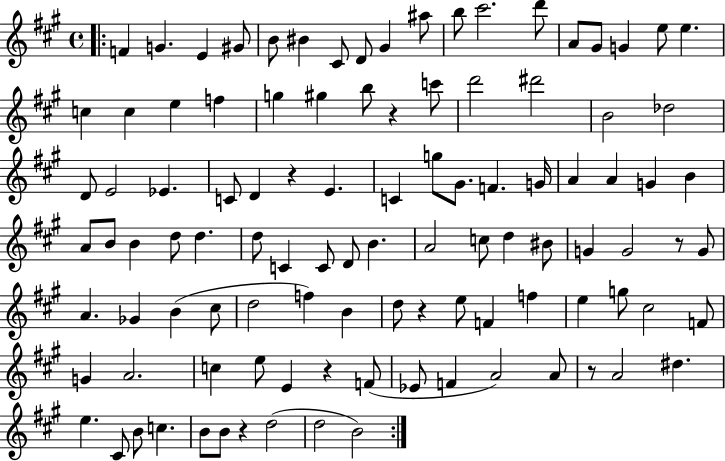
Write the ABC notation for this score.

X:1
T:
M:C
L:1/8
K:A
|: =F2 =G3 E2 ^G | B ^B2 C D G2 ^a | b c'6 d' | A G =G2 e e3 |
=c2 =c2 e2 =f2 | =g2 ^g2 b z2 =c' | d'4 ^d'4 | B4 _d4 |
D E4 _E3 | =C D2 z2 E3 | =C2 =g ^G3/2 =F3 =G/2 | A2 A2 =G2 B2 |
A B B2 d d3 | d =C2 =C D B3 | A4 =c d2 ^B | =G2 =G4 z =G |
A3 _G2 (B2 c | d4 =f2) B2 | d z2 e =F2 =f2 | e2 =g c4 =F |
=G2 A6 | =c2 e E2 z2 (=F | _E =F2 A4) A | z A4 ^d3 |
e3 C B =c3 | B B z2 (d4 | d4 B4) :|